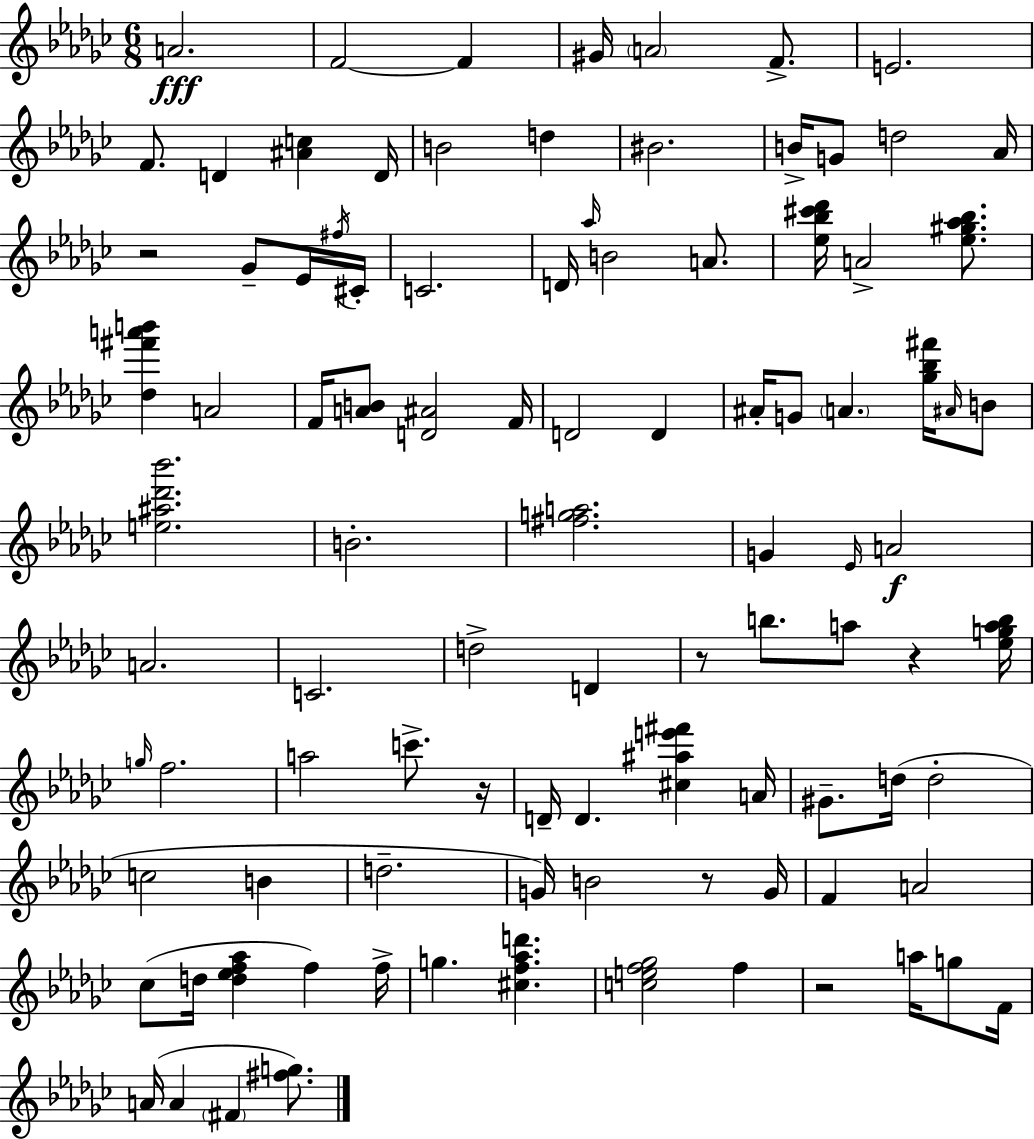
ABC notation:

X:1
T:
M:6/8
L:1/8
K:Ebm
!fff!=A6 | F4- F2 | ^G/2 =A4 !accent!F3/2 | =E6 |
F3/2 =D2 [^A=c]2 =D/2 | =B4 =d2 | ^B6 | !accent!=B/2 =G =d4 A/2 |
z4 !tenuto!G E/2 {/^f/2} .^C/2 | =C6 | =D/2 {a/2} =B4 =A3/2 | [eb^c'd']/2 !accent!=A4 [e^g_ab]3/2 |
[d^f'=a'=b']2 =A4 | F/2 [=A=B] [=D^A]4 F/2 | =D4 =D2 | .^A/2 =G =A3 [_gb^f']/2 {^A/2} =B |
[=e^ad'b']6 | .=B6 | [^f=g=a]6 | =G2 {E/2} !f!=A4 |
=A6 | =C6 | !accent!=d4 =D2 | z =b3/2 =a z2 [e=g=a=b]/2 |
{=g/2} f6 | =a4 !accent!=c'3/2 z/2 | !tenuto!=D/2 =D3 [^c^a=e'^f']2 =A/2 | !tenuto!^G3/2 (=d/2 .=d4 |
=c4 =B2 | !tenuto!=d6 | =G/2) =B4 z =G/2 | F2 =A4 |
(c =d/2 [=defa]2 f2) !accent!f/2 | =g3 [^cfa=d']3 | [=c=efg]4 f2 | z4 =a/2 =g F/2 |
(=A/2 =A2 ^F2 [^f=g]3/2) |]